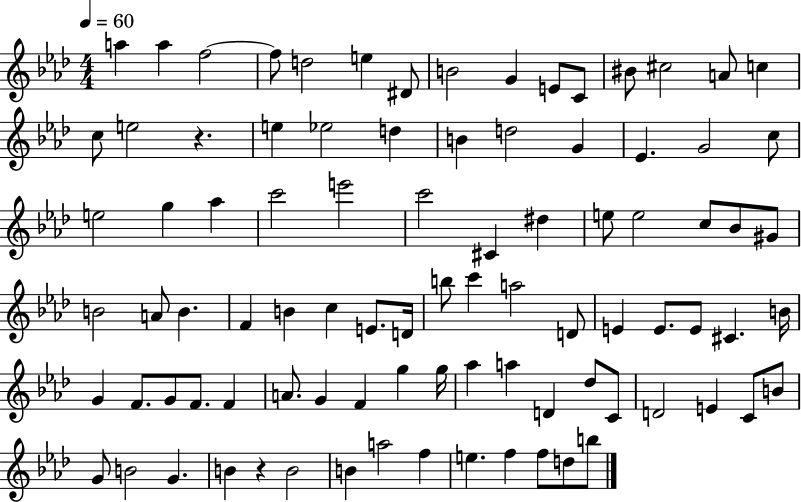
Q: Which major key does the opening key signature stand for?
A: Ab major